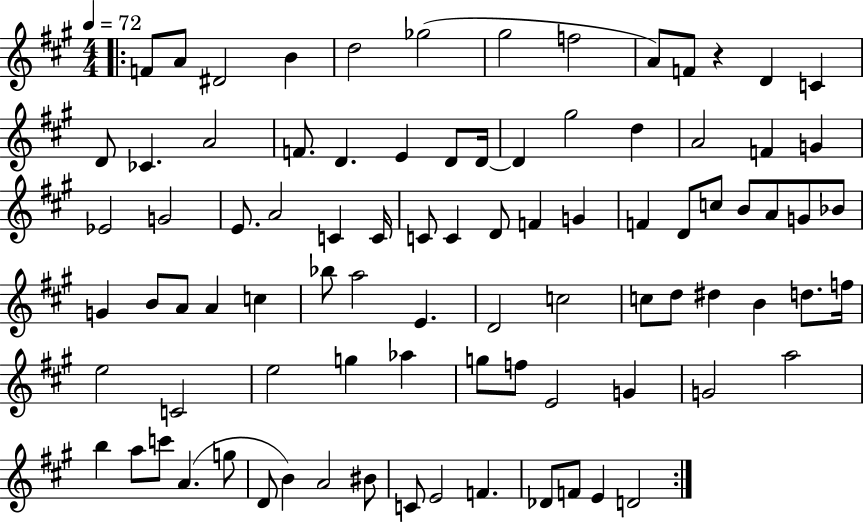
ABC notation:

X:1
T:
M:4/4
L:1/8
Q:1/4=72
K:A
|: =F A ^D4 B2 | d4 (_g4 | g4 =f4 | A) =F z2 D2 =C2 |
D _C3 A4 | =F3/2 D3 E2 D D/2- | D2 g4 d2 | A4 =F2 =G2 |
_E4 =G4 | E3/2 A4 =C2 =C/2 | =C =C2 D =F2 =G2 | =F2 D =c B A =G _B |
=G2 B A A2 =c2 | _b a4 E3 | D4 =c4 | =c d ^d2 B2 =d3/2 =f/2 |
e4 =C4 | e4 =g2 _a2 | =g =f E4 =G2 | =G4 a4 |
b2 a =c' (A3 =g | D B2) A4 ^B | =C E4 =F3 | _D =F E2 =D4 :|